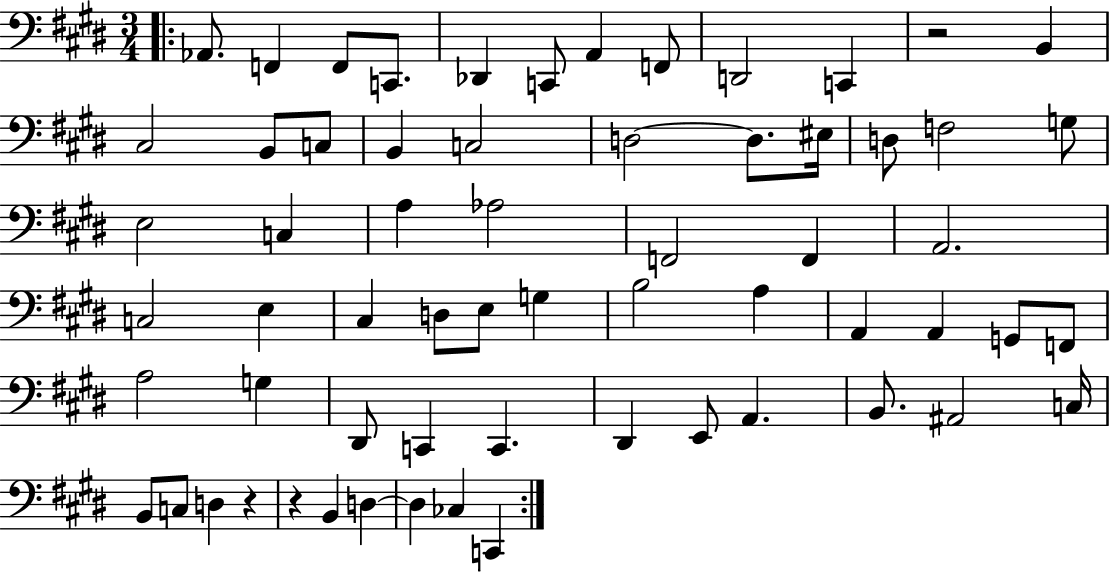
Ab2/e. F2/q F2/e C2/e. Db2/q C2/e A2/q F2/e D2/h C2/q R/h B2/q C#3/h B2/e C3/e B2/q C3/h D3/h D3/e. E#3/s D3/e F3/h G3/e E3/h C3/q A3/q Ab3/h F2/h F2/q A2/h. C3/h E3/q C#3/q D3/e E3/e G3/q B3/h A3/q A2/q A2/q G2/e F2/e A3/h G3/q D#2/e C2/q C2/q. D#2/q E2/e A2/q. B2/e. A#2/h C3/s B2/e C3/e D3/q R/q R/q B2/q D3/q D3/q Cb3/q C2/q